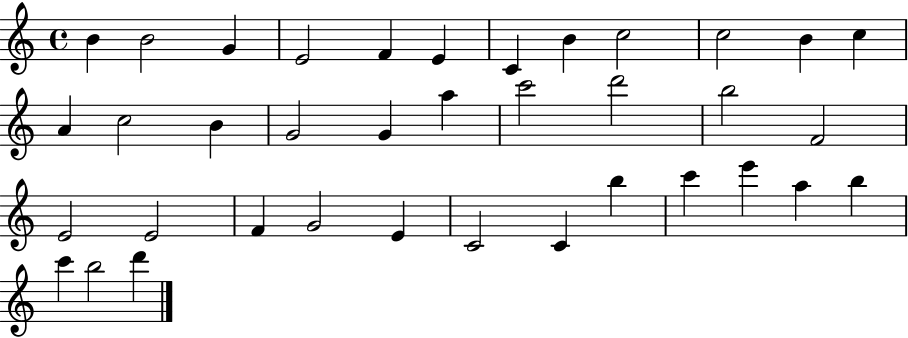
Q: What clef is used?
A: treble